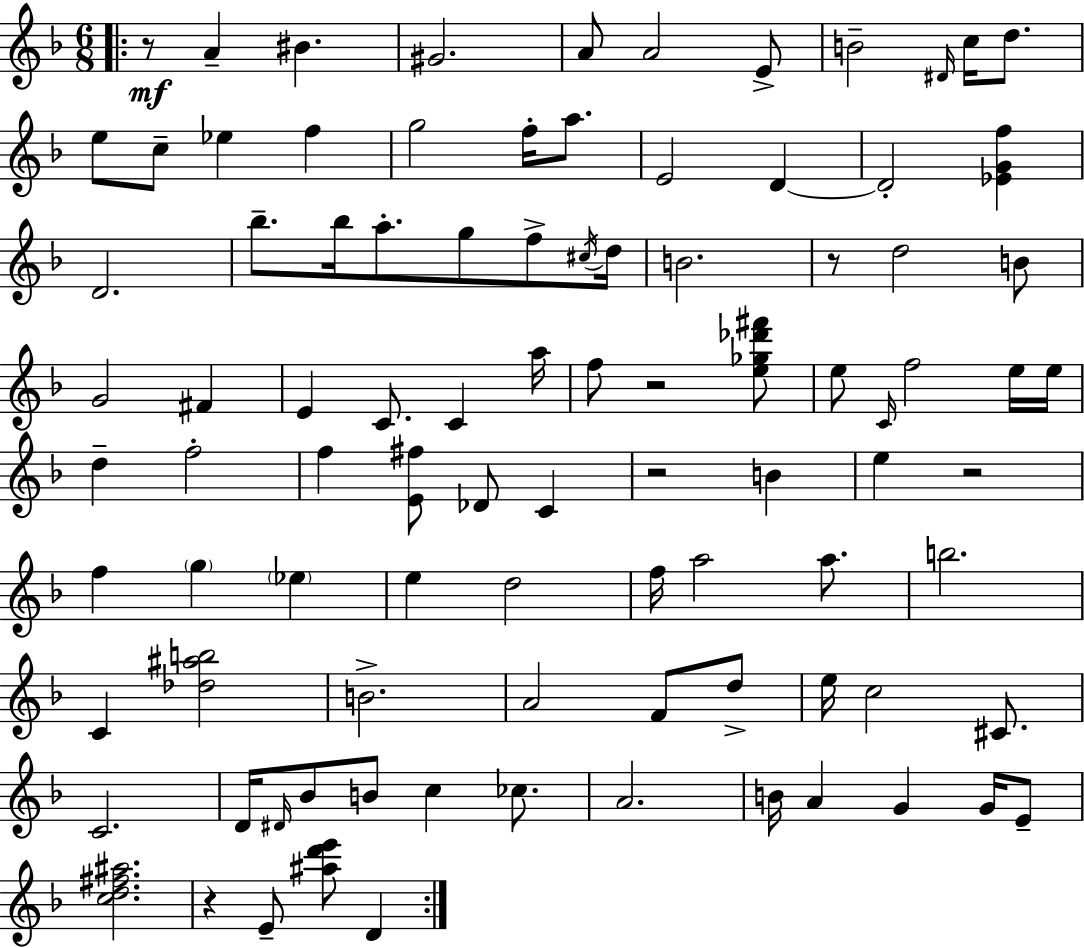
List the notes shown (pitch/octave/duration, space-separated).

R/e A4/q B#4/q. G#4/h. A4/e A4/h E4/e B4/h {D#4/s} C5/s D5/e. E5/e C5/e Eb5/q F5/q G5/h F5/s A5/e. E4/h D4/q D4/h [Eb4,G4,F5]/q D4/h. Bb5/e. Bb5/s A5/e. G5/e F5/e {C#5/s} D5/s B4/h. R/e D5/h B4/e G4/h F#4/q E4/q C4/e. C4/q A5/s F5/e R/h [E5,Gb5,Db6,F#6]/e E5/e {C4/s} F5/h E5/s E5/s D5/q F5/h F5/q [E4,F#5]/e Db4/e C4/q R/h B4/q E5/q R/h F5/q G5/q Eb5/q E5/q D5/h F5/s A5/h A5/e. B5/h. C4/q [Db5,A#5,B5]/h B4/h. A4/h F4/e D5/e E5/s C5/h C#4/e. C4/h. D4/s {D#4/s} Bb4/e B4/e C5/q Cb5/e. A4/h. B4/s A4/q G4/q G4/s E4/e [C5,D5,F#5,A#5]/h. R/q E4/e [A#5,D6,E6]/e D4/q